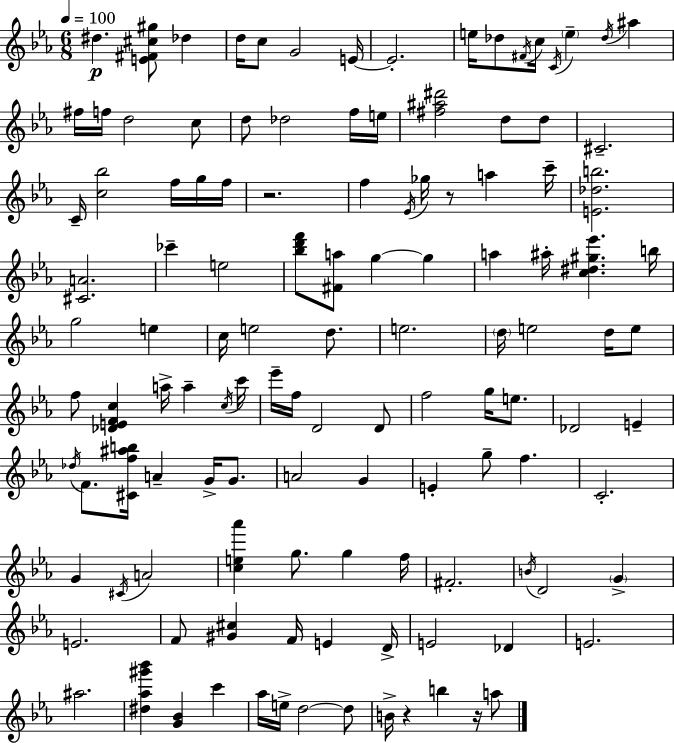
D#5/q. [E4,F#4,C#5,G#5]/e Db5/q D5/s C5/e G4/h E4/s E4/h. E5/s Db5/e {F#4/s} C5/s {C4/s} E5/q {Db5/s} A#5/q F#5/s F5/s D5/h C5/e D5/e Db5/h F5/s E5/s [F#5,A#5,D#6]/h D5/e D5/e C#4/h. C4/s [C5,Bb5]/h F5/s G5/s F5/s R/h. F5/q {Eb4/s} Gb5/s R/e A5/q C6/s [E4,Db5,B5]/h. [C#4,A4]/h. Cb6/q E5/h [Bb5,D6,F6]/e [F#4,A5]/e G5/q G5/q A5/q A#5/s [C5,D#5,G#5,Eb6]/q. B5/s G5/h E5/q C5/s E5/h D5/e. E5/h. D5/s E5/h D5/s E5/e F5/e [Db4,E4,F4,C5]/q A5/s A5/q {C5/s} C6/s Eb6/s F5/s D4/h D4/e F5/h G5/s E5/e. Db4/h E4/q {Db5/s} F4/e. [C#4,F5,A#5,B5]/s A4/q G4/s G4/e. A4/h G4/q E4/q G5/e F5/q. C4/h. G4/q {C#4/s} A4/h [C5,E5,Ab6]/q G5/e. G5/q F5/s F#4/h. {B4/s} D4/h G4/q E4/h. F4/e [G#4,C#5]/q F4/s E4/q D4/s E4/h Db4/q E4/h. A#5/h. [D#5,Ab5,G#6,Bb6]/q [G4,Bb4]/q C6/q Ab5/s E5/s D5/h D5/e B4/s R/q B5/q R/s A5/e